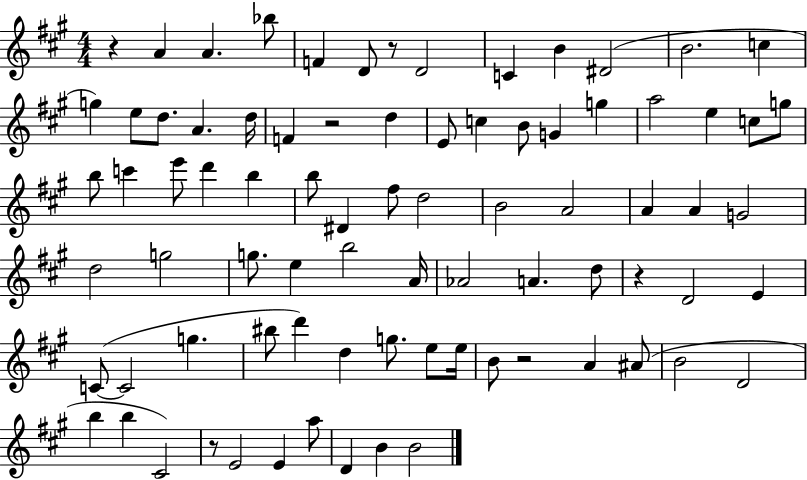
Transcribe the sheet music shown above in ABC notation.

X:1
T:
M:4/4
L:1/8
K:A
z2 A2 A3 _b | =F2 D z D4 | =C2 B2 (^D4 | B6 =c2 |
=g2) e d3/2 A3 d/2 | =F2 z4 d2 | E =c2 B =G2 =g2 | a4 e2 =c =g |
b =c'2 e' d'2 b2 | b ^D2 f =d4 | B4 A4 | A2 A2 =G4 |
d4 =g4 | =g3/2 e2 b4 A/2 | _A4 =A3 d | z2 D4 E2 |
(=C- =C4 =g3 | ^b d'2) d2 =g3/2 e e/2 | B z4 A2 (^A | B4 D4 |
b2 b2 C4) | z E4 E2 a | D2 B2 B4 |]